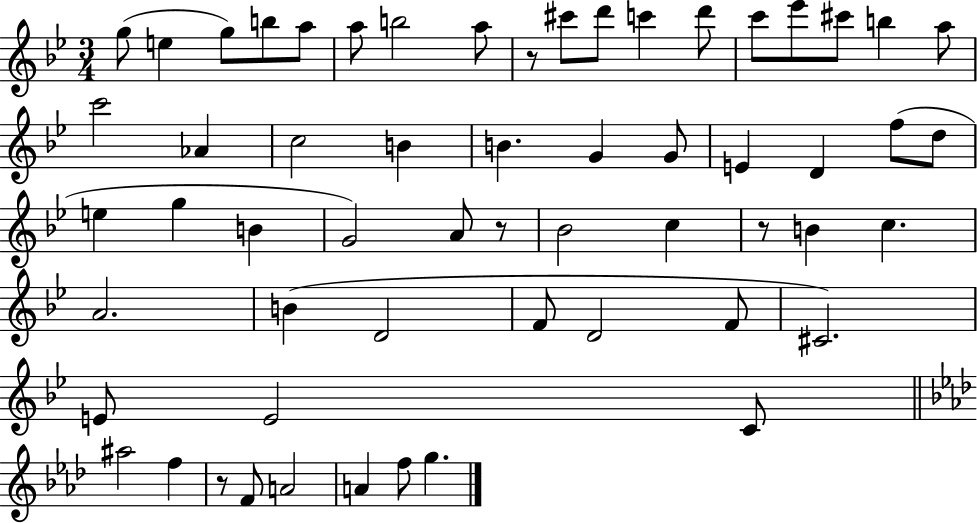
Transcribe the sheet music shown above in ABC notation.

X:1
T:
M:3/4
L:1/8
K:Bb
(g =e2 g) =b a | a =b4 a | z ^c' d' =c'2 d' | c' e' ^c' =b2 a |
c'4 _A2 | c4 =B2 | =B3 G2 G | =E2 D2 (f d |
=e2 g2 =B2 | G4) A z | B4 c2 | z =B2 c3 |
A6 | (=B2 D4 | F D4 F | ^C6) |
=E =E4 C ||
K:Ab
^a4 f2 | z F =A4 | =A2 f g3 |]